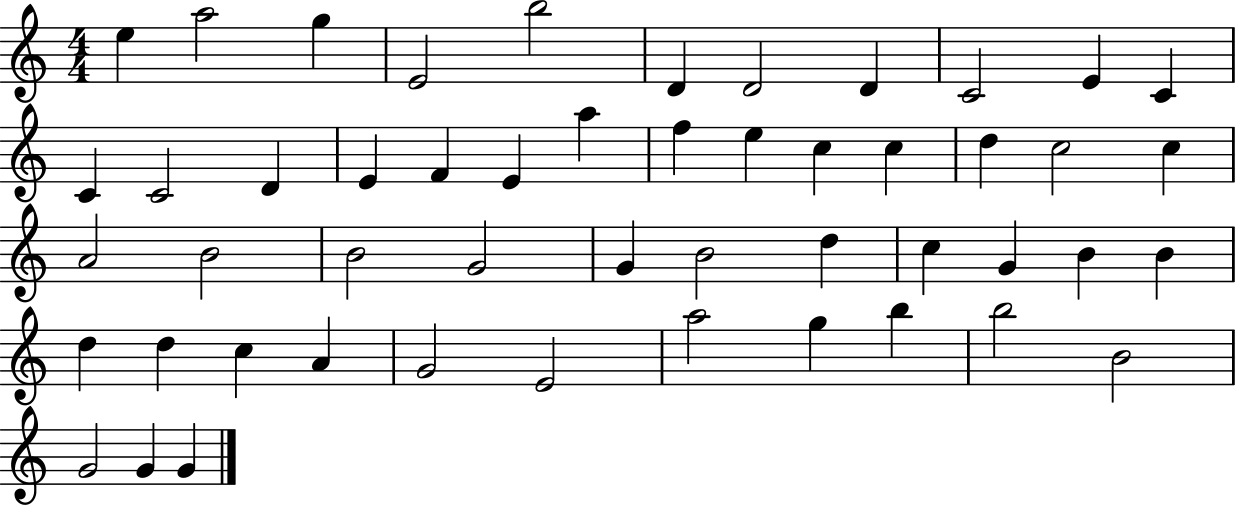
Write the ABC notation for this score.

X:1
T:
M:4/4
L:1/8
K:C
e2 a4 g2 | E4 b4 | D2 D4 D2 | C4 E2 C2 |
C2 C4 D2 | E2 F2 E2 a2 | f2 e2 c2 c2 | d2 c4 c2 |
A4 B4 | B4 G4 | G2 B4 d2 | c2 G2 B2 B2 |
d2 d2 c2 A2 | G4 E4 | a4 g2 b2 | b4 B4 |
G4 G2 G2 |]